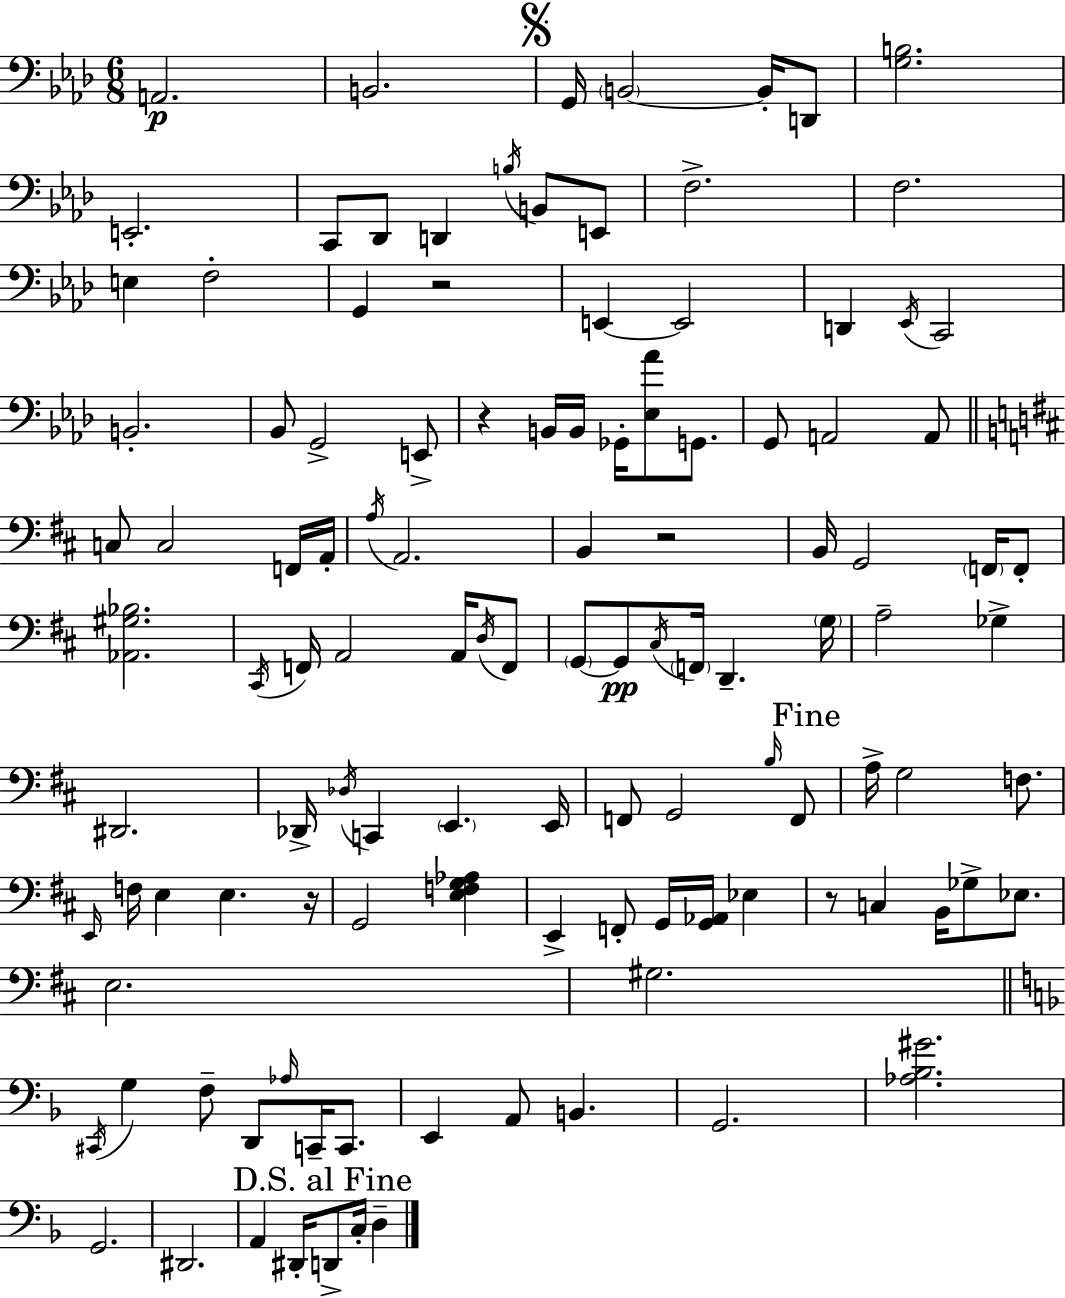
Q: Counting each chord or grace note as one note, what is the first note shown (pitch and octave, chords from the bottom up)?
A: A2